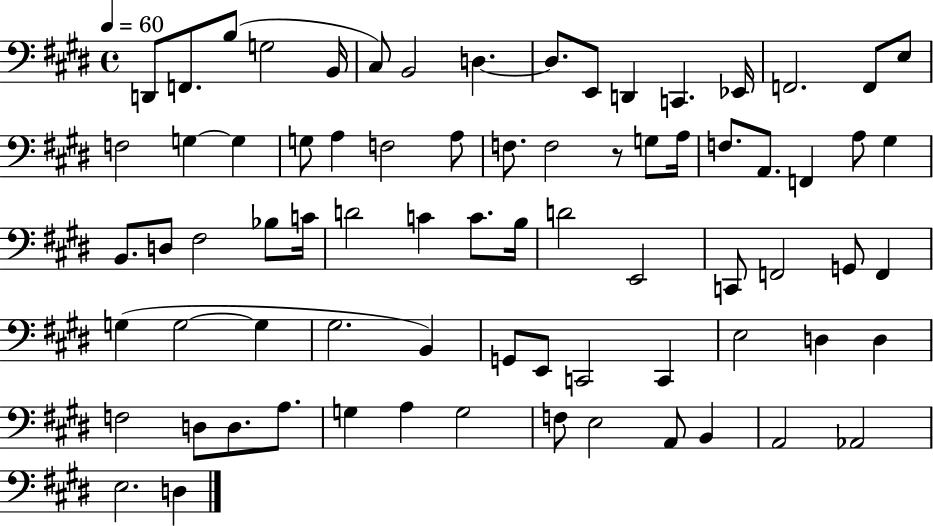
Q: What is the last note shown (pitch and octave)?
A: D3